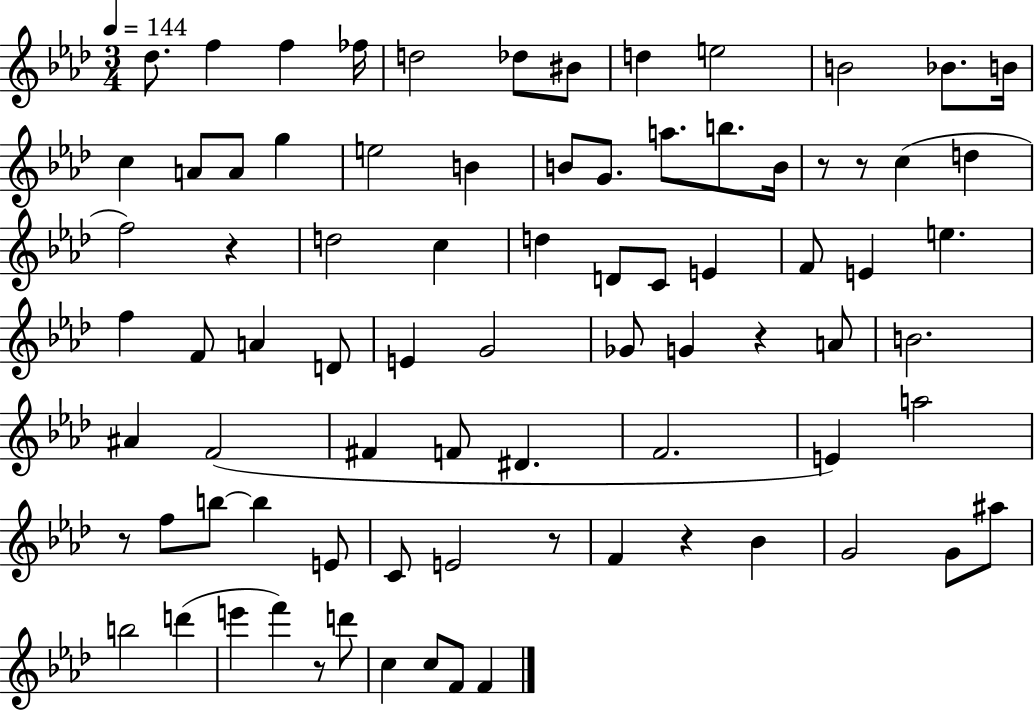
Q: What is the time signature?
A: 3/4